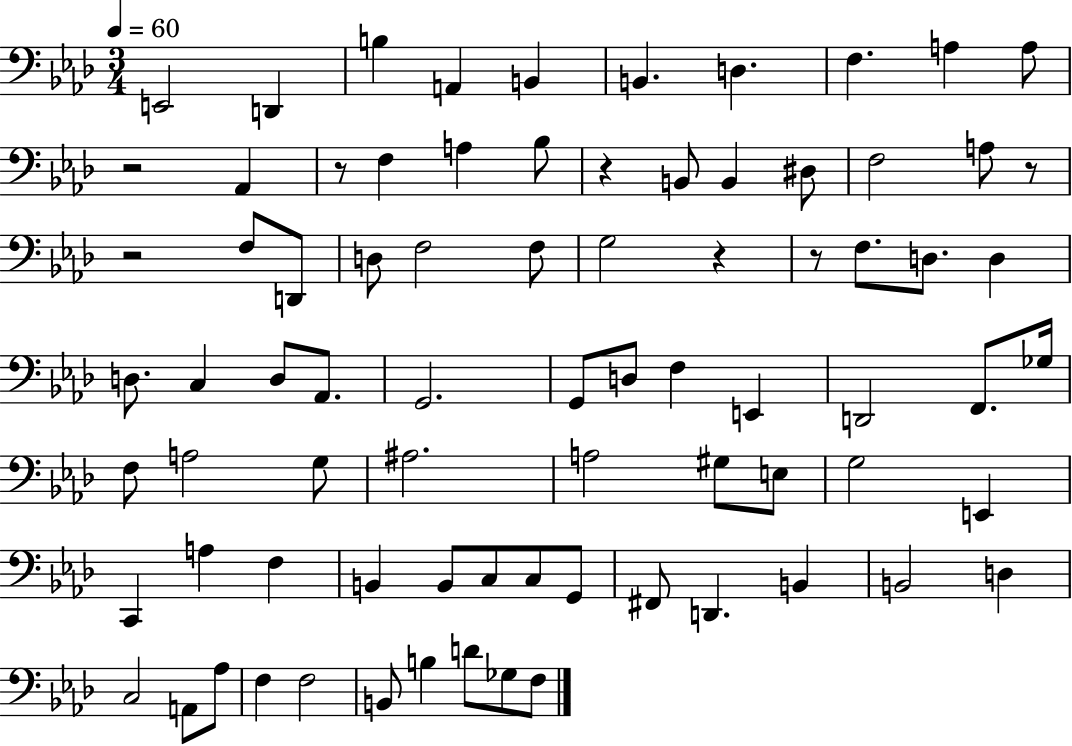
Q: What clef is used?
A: bass